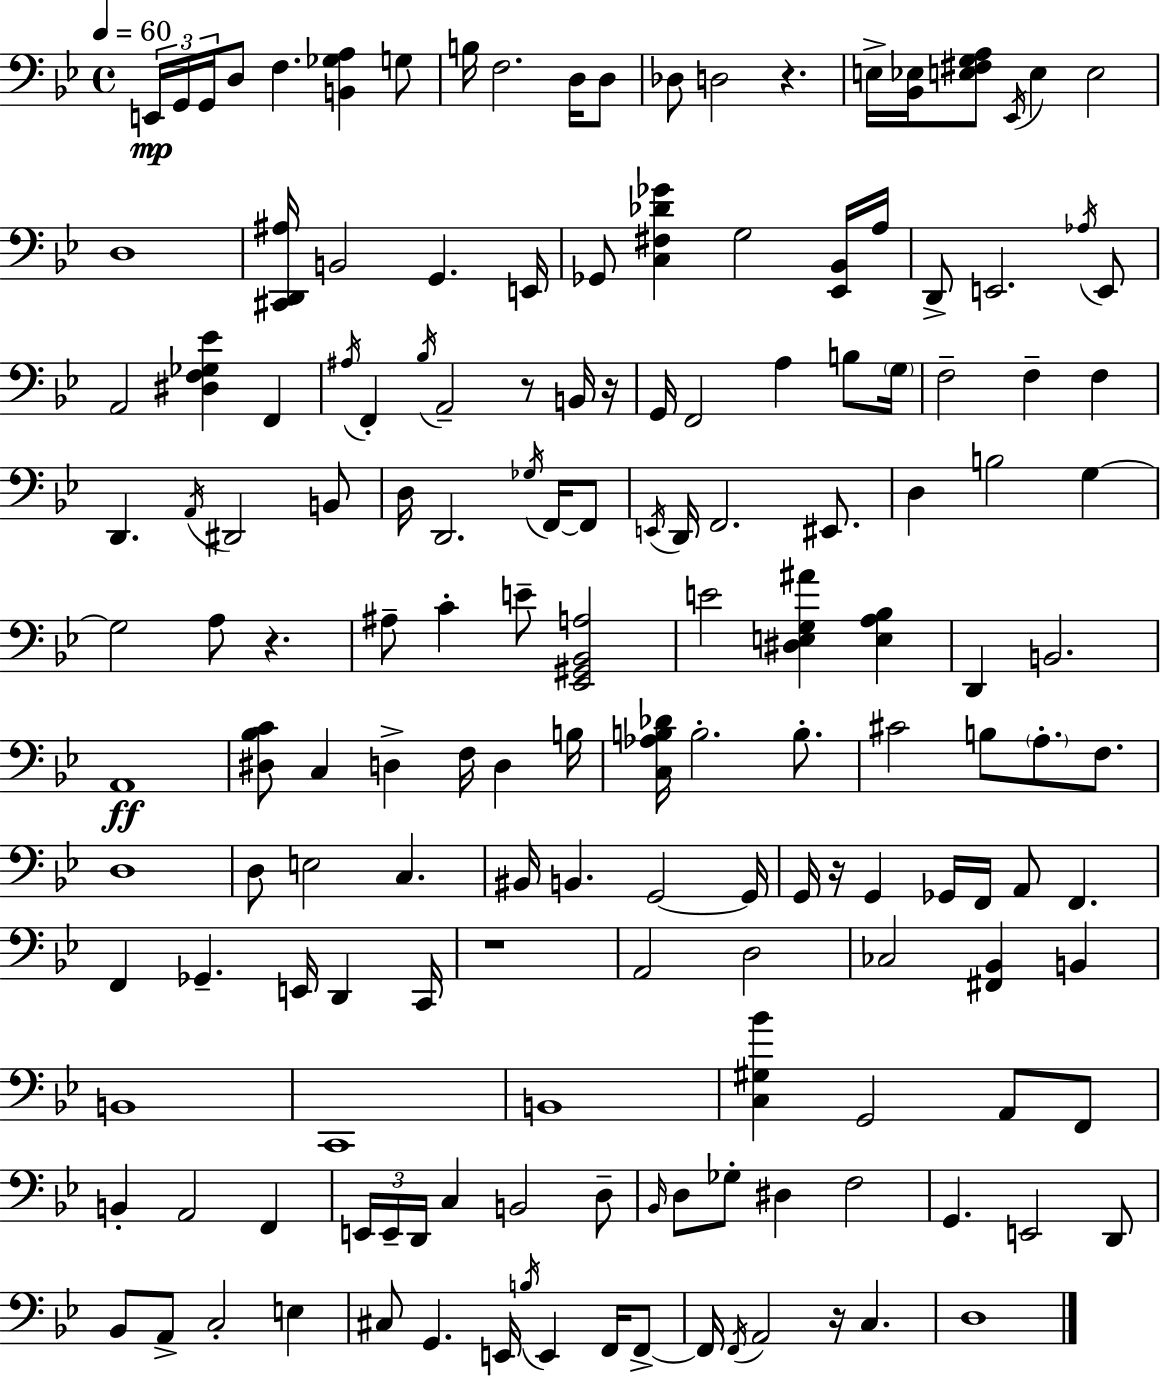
X:1
T:
M:C
L:1/8
Q:1/4=60
K:Gm clef=bass
(3!mp!=E,,/2 G,,/2 G,,/2 D, F,3 [=B,,_G,A,]2 =G, | =B,/2 F,6 D,/2 D, | _D, =D,4 z3 | !accent!=E,/2 [B,,_E,]/2 [=E,^F,G,A,] {/_E,,/2} =E,2 =E,4 |
D,8 | [^C,,D,,^A,]/2 =B,,4 G,,3 =E,,/2 | _G,, [C,^F,_D_G]2 =G,4 [E,,B,,]/2 A,/2 | !accent!D,, =E,,6 {/_A,/2} =E,, |
A,,4 [^D,F,_G,E]2 F,,2 | {/^A,/2} .F,,2 {/B,/2} !tenuto!=A,,4 z =B,,/2 z/2 | G,,/2 F,,4 A,2 =B, G,/2 | !tenuto!F,4 !tenuto!F,2 F,2 |
D,,3 {/A,,/2} ^D,,4 =B,, | D,/2 D,,6 {/_G,/2} F,,/2- F,, | {/=E,,/2} D,,/2 F,,6 ^E,,3/2 | D,2 =B,4 G,2- |
G,4 A, z3 | !tenuto!^A, .C2 !tenuto!=E [_E,,^G,,B,,=A,]4 | =E4 [^D,=E,G,^A]2 [=E,=A,B,]2 | D,,2 =B,,6 |
!ff!A,,8 | [^D,B,C] C,2 !accent!=D,2 F,/2 =D,2 =B,/2 | [C,_A,=B,_D]/2 .=B,6 .=B,3/2 | ^C4 =B, .A,3/2 F,3/2 |
D,8 | D, =E,4 C,3 | ^B,,/2 =B,,3 G,,4- G,,/2 | G,,/2 z/2 G,,2 _G,,/2 F,,/2 A,, F,,3 |
F,,2 !tenuto!_G,,3 =E,,/2 D,,2 C,,/2 | z8 | A,,4 D,4 | _C,4 [^F,,B,,]2 =B,,2 |
=B,,8 | C,,8 | =B,,8 | [C,^G,B]2 =G,,4 A,, F,, |
.=B,,2 A,,4 F,,2 | (3=E,,/2 !tenuto!=E,,/2 D,,/2 C,2 =B,,4 !tenuto!D, | {B,,/2} D, ._G, ^D,2 F,4 | G,,3 =E,,4 D,, |
B,, !accent!A,, .C,4 =E,2 | ^C, G,,3 =E,,/2 {/=B,/2} =E,,2 F,,/2 !accent!F,,- | F,,/2 {/F,,/2} A,,4 z/2 C,3 | D,8 |]